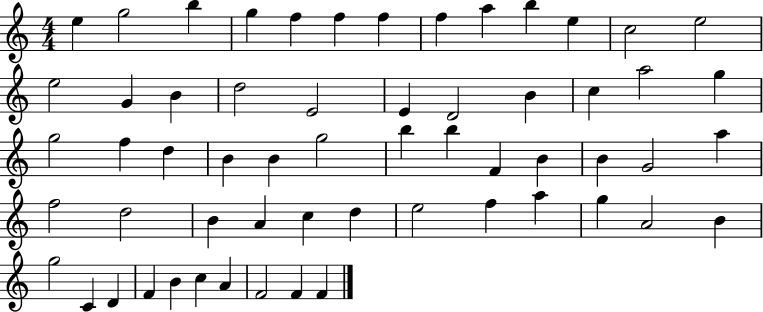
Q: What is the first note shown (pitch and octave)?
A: E5